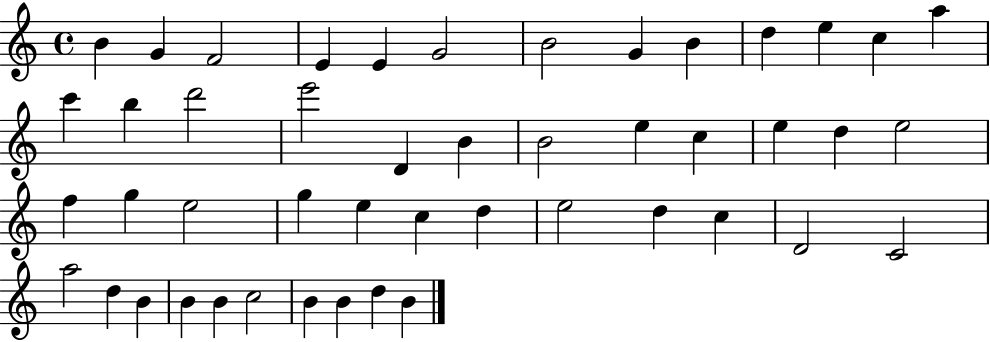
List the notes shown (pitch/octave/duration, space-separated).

B4/q G4/q F4/h E4/q E4/q G4/h B4/h G4/q B4/q D5/q E5/q C5/q A5/q C6/q B5/q D6/h E6/h D4/q B4/q B4/h E5/q C5/q E5/q D5/q E5/h F5/q G5/q E5/h G5/q E5/q C5/q D5/q E5/h D5/q C5/q D4/h C4/h A5/h D5/q B4/q B4/q B4/q C5/h B4/q B4/q D5/q B4/q